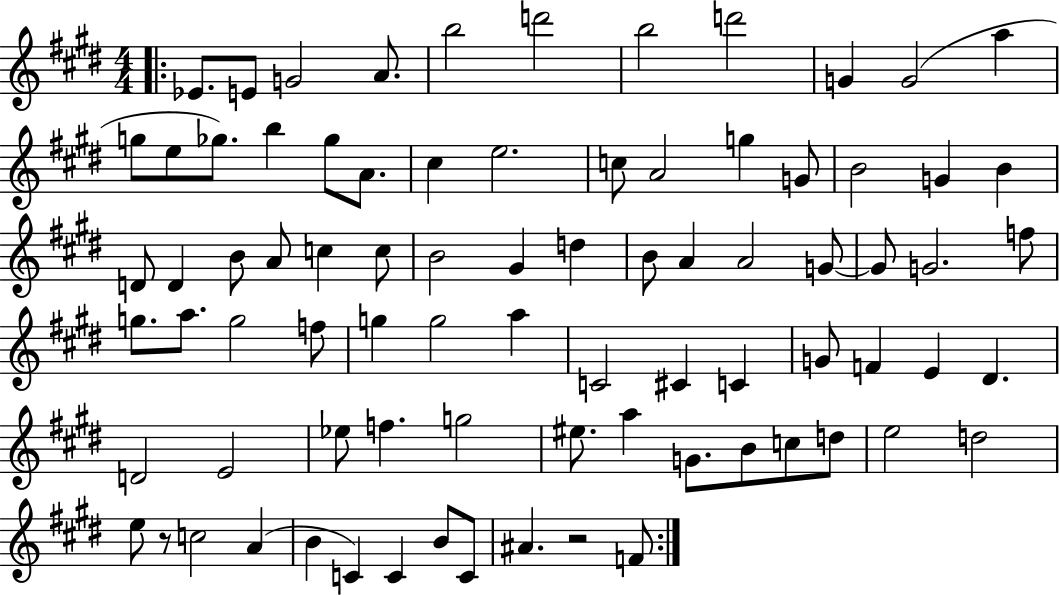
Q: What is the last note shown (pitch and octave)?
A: F4